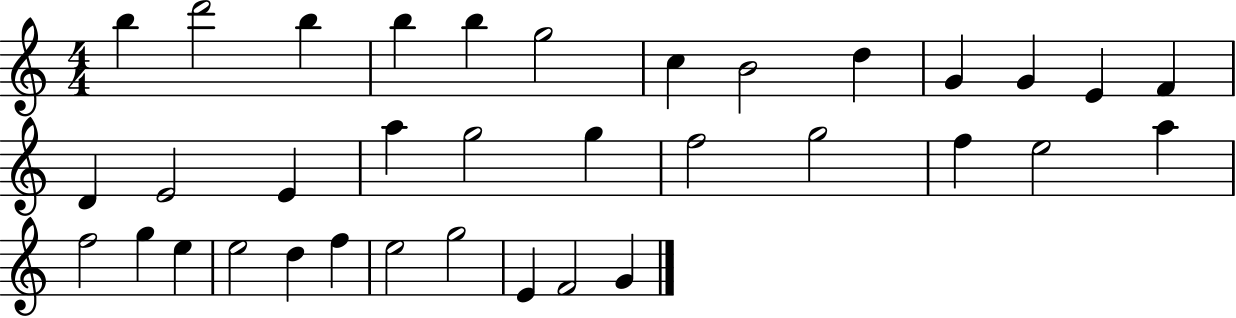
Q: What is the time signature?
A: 4/4